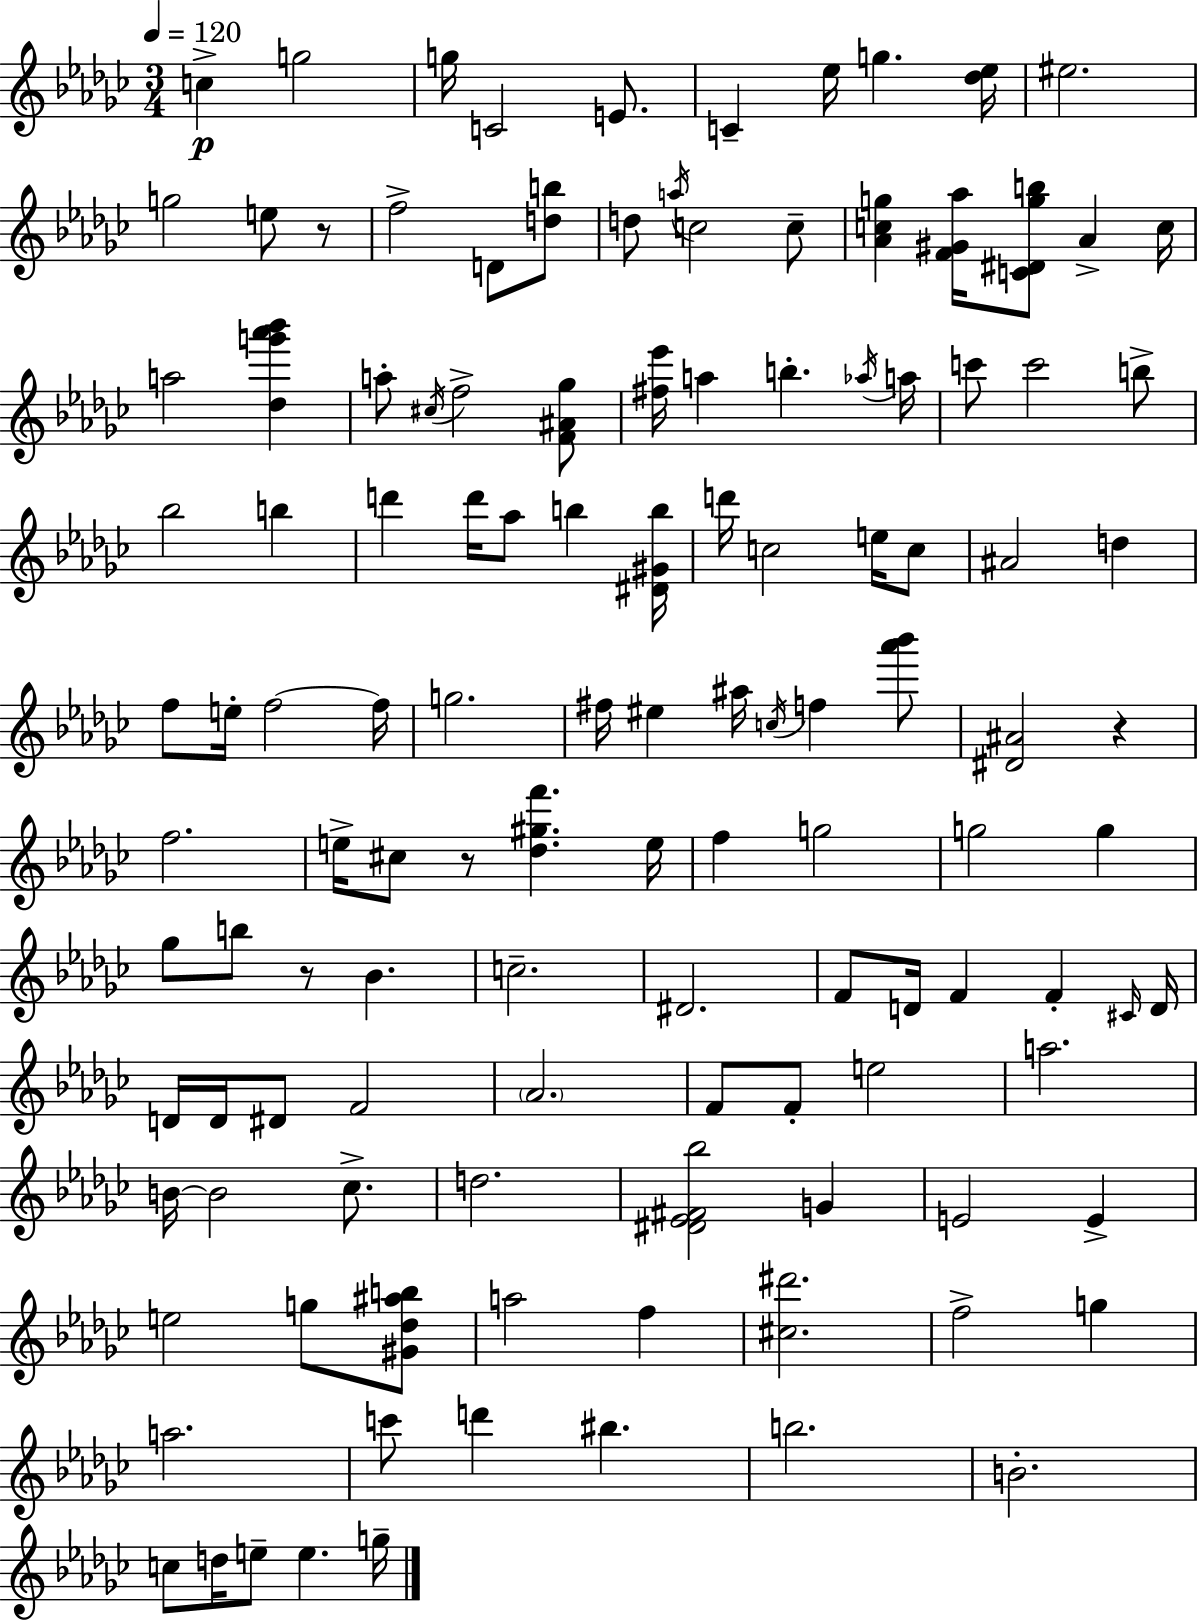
C5/q G5/h G5/s C4/h E4/e. C4/q Eb5/s G5/q. [Db5,Eb5]/s E#5/h. G5/h E5/e R/e F5/h D4/e [D5,B5]/e D5/e {A5/s} C5/h C5/e [Ab4,C5,G5]/q [F4,G#4,Ab5]/s [C4,D#4,G5,B5]/e Ab4/q C5/s A5/h [Db5,G6,Ab6,Bb6]/q A5/e {C#5/s} F5/h [F4,A#4,Gb5]/e [F#5,Eb6]/s A5/q B5/q. {Ab5/s} A5/s C6/e C6/h B5/e Bb5/h B5/q D6/q D6/s Ab5/e B5/q [D#4,G#4,B5]/s D6/s C5/h E5/s C5/e A#4/h D5/q F5/e E5/s F5/h F5/s G5/h. F#5/s E#5/q A#5/s {C5/s} F5/q [Ab6,Bb6]/e [D#4,A#4]/h R/q F5/h. E5/s C#5/e R/e [Db5,G#5,F6]/q. E5/s F5/q G5/h G5/h G5/q Gb5/e B5/e R/e Bb4/q. C5/h. D#4/h. F4/e D4/s F4/q F4/q {C#4/s} D4/s D4/s D4/s D#4/e F4/h Ab4/h. F4/e F4/e E5/h A5/h. B4/s B4/h Cb5/e. D5/h. [D#4,Eb4,F#4,Bb5]/h G4/q E4/h E4/q E5/h G5/e [G#4,Db5,A#5,B5]/e A5/h F5/q [C#5,D#6]/h. F5/h G5/q A5/h. C6/e D6/q B#5/q. B5/h. B4/h. C5/e D5/s E5/e E5/q. G5/s